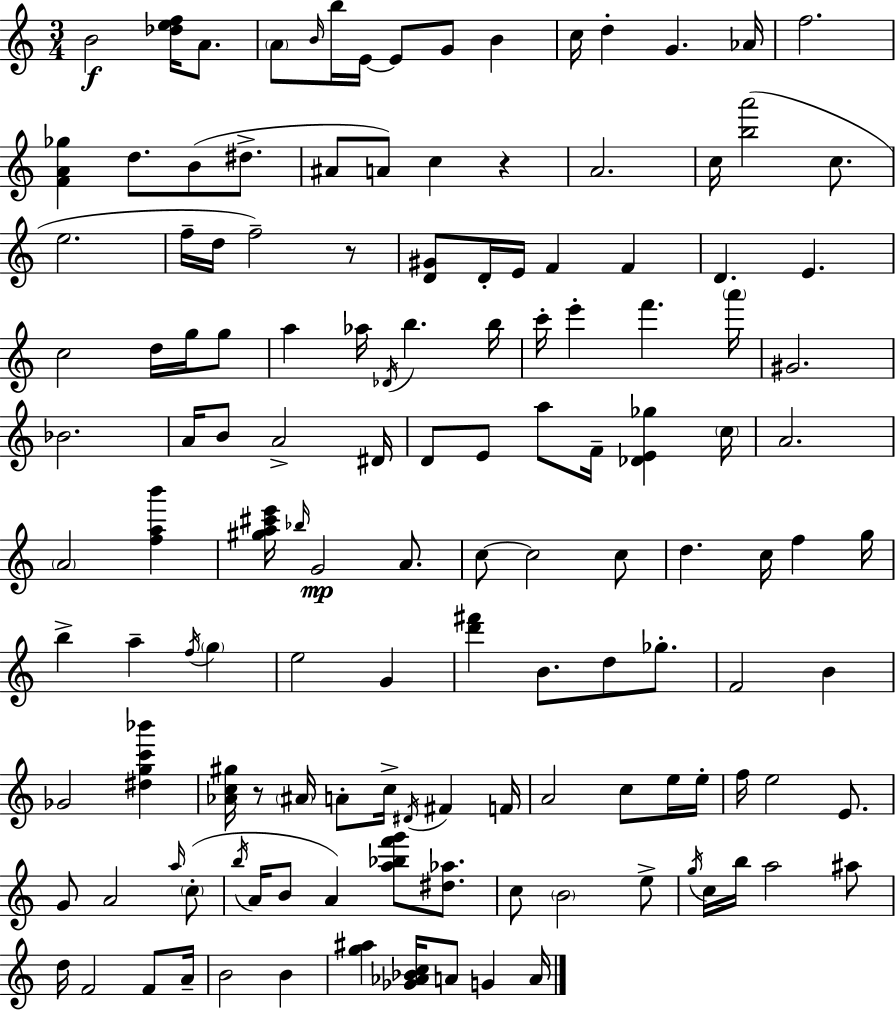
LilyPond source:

{
  \clef treble
  \numericTimeSignature
  \time 3/4
  \key a \minor
  b'2\f <des'' e'' f''>16 a'8. | \parenthesize a'8 \grace { b'16 } b''16 e'16~ e'8 g'8 b'4 | c''16 d''4-. g'4. aes'16 | f''2. | \break <f' a' ges''>4 d''8. b'8( dis''8.-> | ais'8 a'8) c''4 r4 | a'2. | c''16 <b'' a'''>2( c''8. | \break e''2. | f''16-- d''16 f''2--) r8 | <d' gis'>8 d'16-. e'16 f'4 f'4 | d'4. e'4. | \break c''2 d''16 g''16 g''8 | a''4 aes''16 \acciaccatura { des'16 } b''4. b''16 | c'''16-. e'''4-. f'''4. \parenthesize a'''16 | gis'2. | \break bes'2. | a'16 b'8 a'2-> dis'16 | d'8 e'8 a''8 f'16-- <des' e' ges''>4 \parenthesize c''16 | a'2. | \break \parenthesize a'2 <f'' a'' b'''>4 | <gis'' a'' cis''' e'''>16 \grace { bes''16 }\mp g'2 a'8. | c''8~ c''2 c''8 | d''4. c''16 f''4 g''16 | \break b''4-> a''4-- \acciaccatura { f''16 } \parenthesize g''4 | e''2 g'4 | <d''' fis'''>4 b'8. d''8 ges''8.-. | f'2 b'4 | \break ges'2 <dis'' g'' c''' bes'''>4 | <aes' c'' gis''>16 r8 \parenthesize ais'16 a'8-. c''16-> \acciaccatura { dis'16 } fis'4 f'16 | a'2 c''8 e''16 e''16-. | f''16 e''2 e'8. | \break g'8 a'2 \grace { a''16 } \parenthesize c''8-.( | \acciaccatura { b''16 } a'16 b'8 a'4) <a'' bes'' f''' g'''>8 <dis'' aes''>8. | c''8 \parenthesize b'2 e''8-> | \acciaccatura { g''16 } c''16 b''16 a''2 ais''8 | \break d''16 f'2 f'8 a'16-- | b'2 b'4 | <g'' ais''>4 <ges' aes' bes' c''>16 a'8 g'4 a'16 | \bar "|."
}